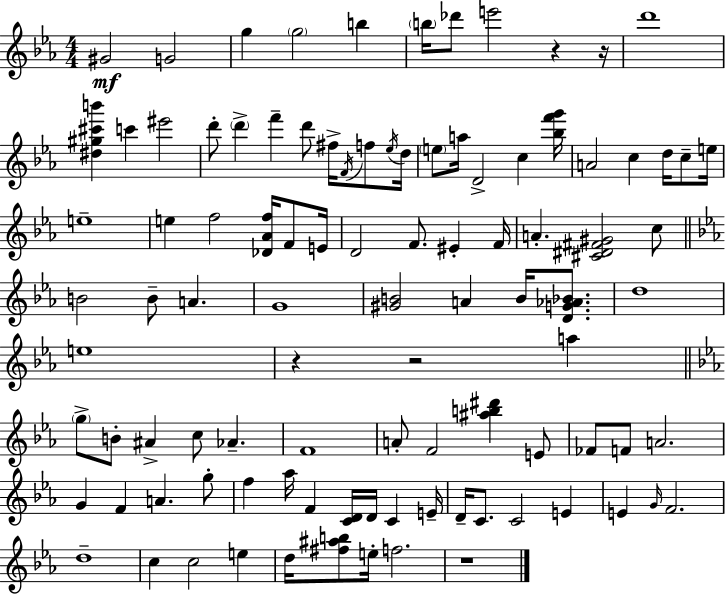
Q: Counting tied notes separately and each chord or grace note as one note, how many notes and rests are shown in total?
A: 99